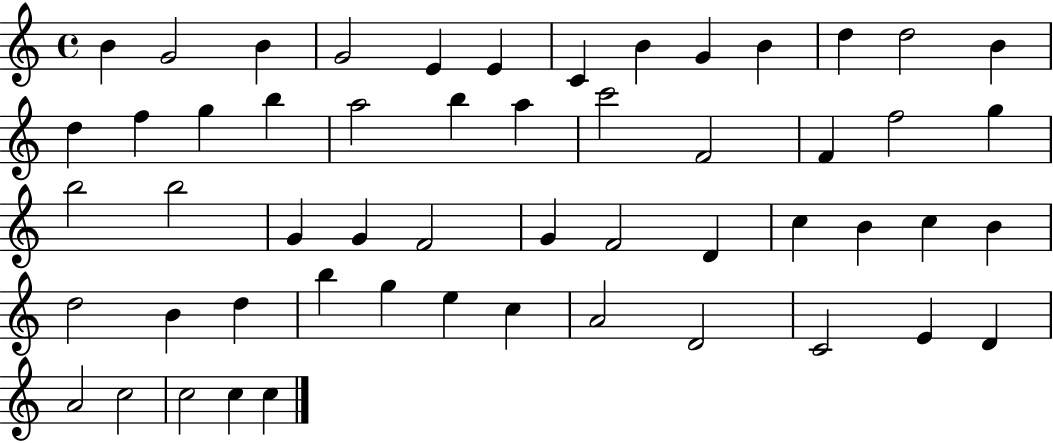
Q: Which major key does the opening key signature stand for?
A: C major